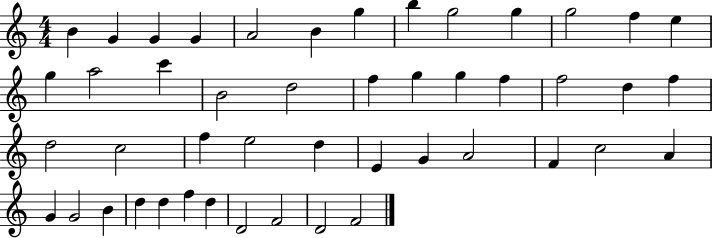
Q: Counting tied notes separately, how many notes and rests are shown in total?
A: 47